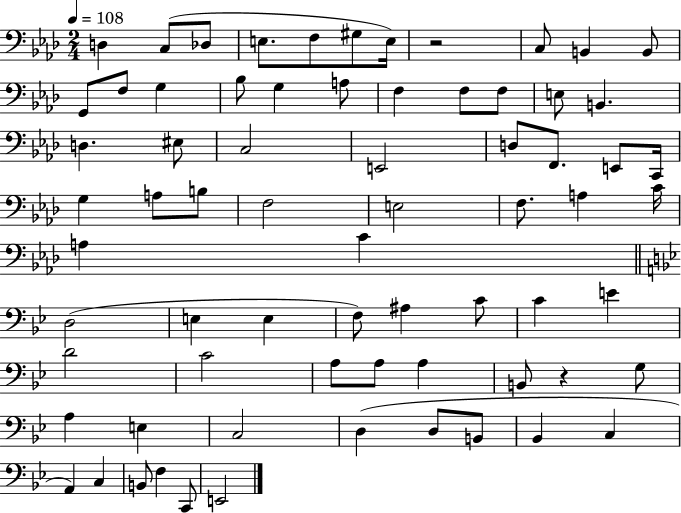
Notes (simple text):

D3/q C3/e Db3/e E3/e. F3/e G#3/e E3/s R/h C3/e B2/q B2/e G2/e F3/e G3/q Bb3/e G3/q A3/e F3/q F3/e F3/e E3/e B2/q. D3/q. E#3/e C3/h E2/h D3/e F2/e. E2/e C2/s G3/q A3/e B3/e F3/h E3/h F3/e. A3/q C4/s A3/q C4/q D3/h E3/q E3/q F3/e A#3/q C4/e C4/q E4/q D4/h C4/h A3/e A3/e A3/q B2/e R/q G3/e A3/q E3/q C3/h D3/q D3/e B2/e Bb2/q C3/q A2/q C3/q B2/e F3/q C2/e E2/h